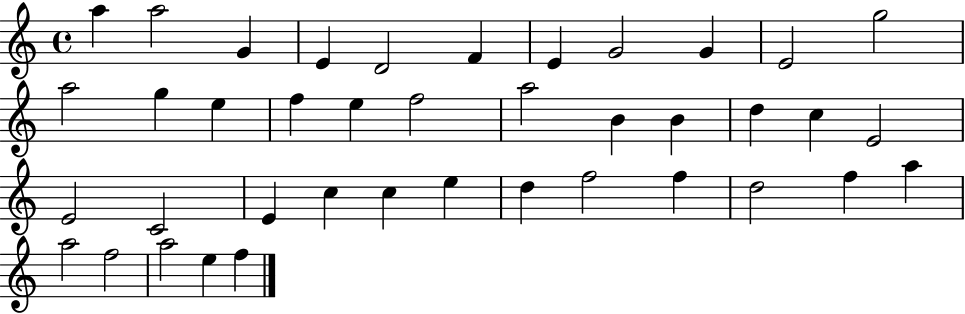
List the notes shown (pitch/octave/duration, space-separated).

A5/q A5/h G4/q E4/q D4/h F4/q E4/q G4/h G4/q E4/h G5/h A5/h G5/q E5/q F5/q E5/q F5/h A5/h B4/q B4/q D5/q C5/q E4/h E4/h C4/h E4/q C5/q C5/q E5/q D5/q F5/h F5/q D5/h F5/q A5/q A5/h F5/h A5/h E5/q F5/q